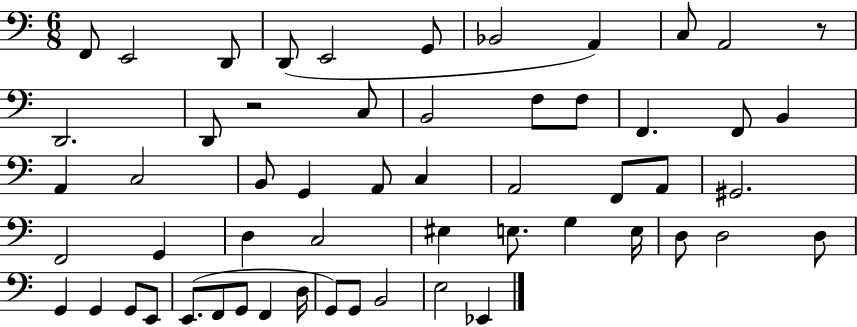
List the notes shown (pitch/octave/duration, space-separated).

F2/e E2/h D2/e D2/e E2/h G2/e Bb2/h A2/q C3/e A2/h R/e D2/h. D2/e R/h C3/e B2/h F3/e F3/e F2/q. F2/e B2/q A2/q C3/h B2/e G2/q A2/e C3/q A2/h F2/e A2/e G#2/h. F2/h G2/q D3/q C3/h E#3/q E3/e. G3/q E3/s D3/e D3/h D3/e G2/q G2/q G2/e E2/e E2/e. F2/e G2/e F2/q D3/s G2/e G2/e B2/h E3/h Eb2/q